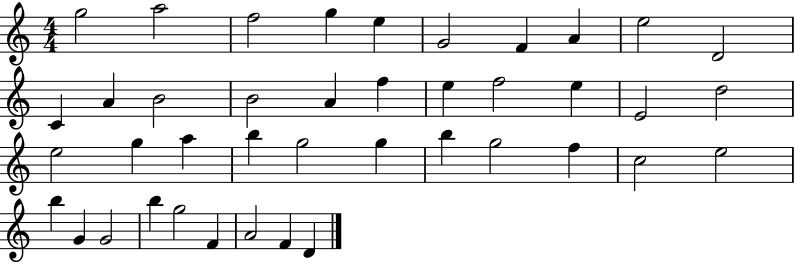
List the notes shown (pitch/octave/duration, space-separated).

G5/h A5/h F5/h G5/q E5/q G4/h F4/q A4/q E5/h D4/h C4/q A4/q B4/h B4/h A4/q F5/q E5/q F5/h E5/q E4/h D5/h E5/h G5/q A5/q B5/q G5/h G5/q B5/q G5/h F5/q C5/h E5/h B5/q G4/q G4/h B5/q G5/h F4/q A4/h F4/q D4/q